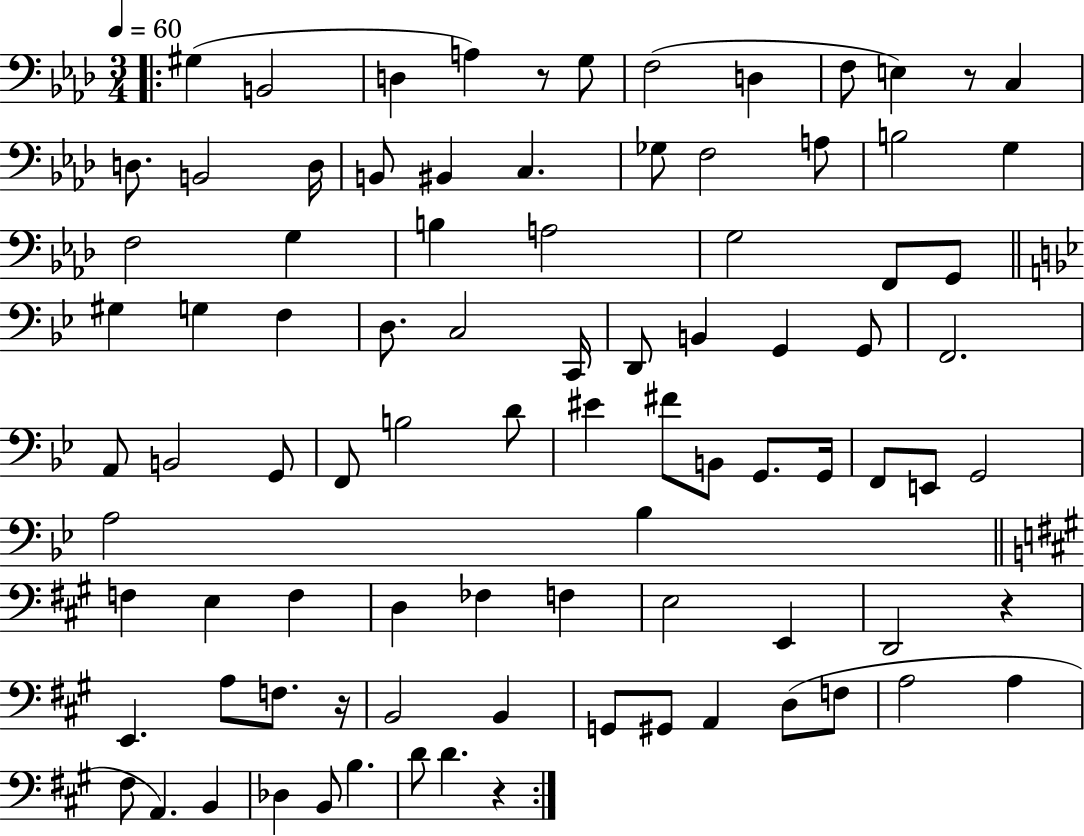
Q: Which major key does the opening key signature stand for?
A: Ab major